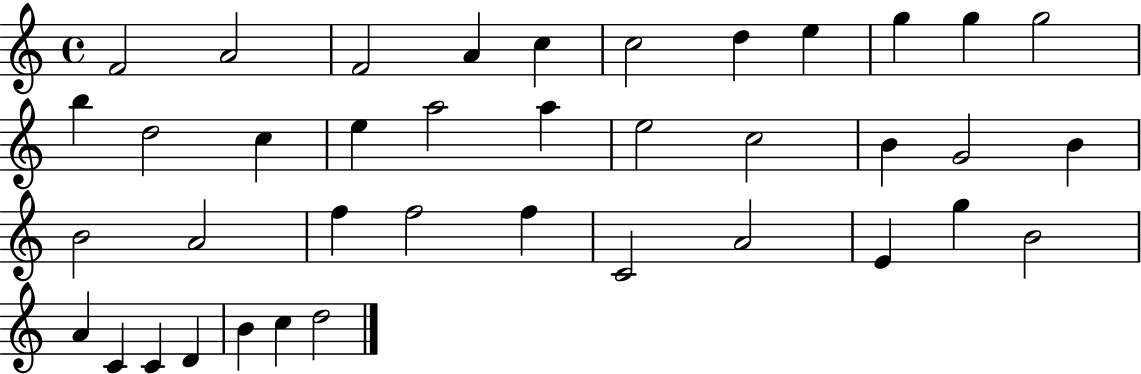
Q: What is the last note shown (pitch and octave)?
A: D5